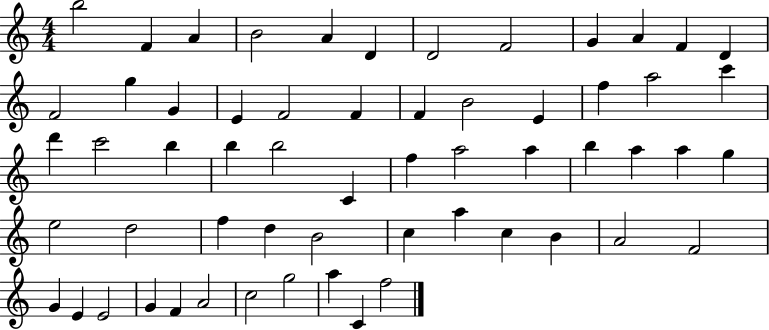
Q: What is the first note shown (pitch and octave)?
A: B5